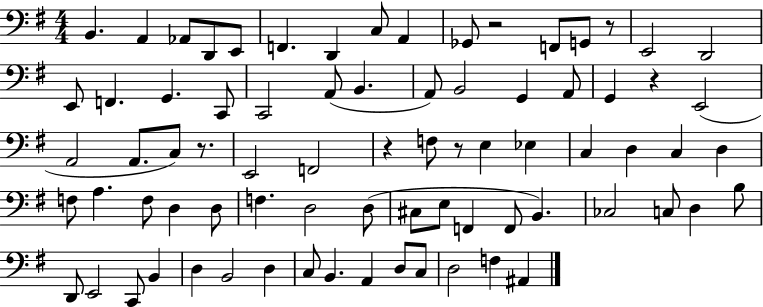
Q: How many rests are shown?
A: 6